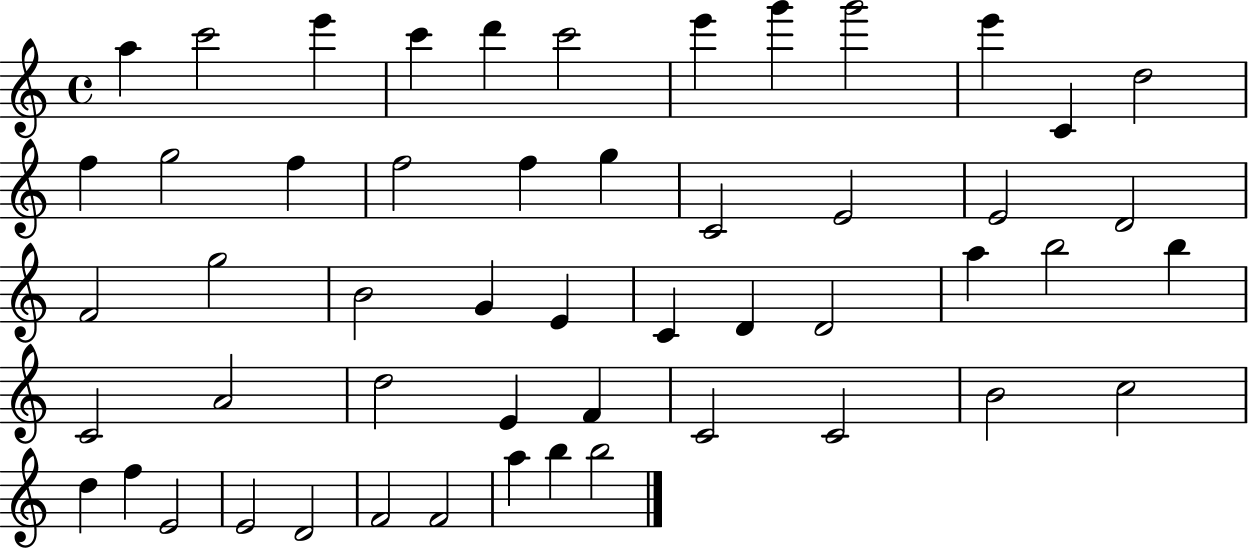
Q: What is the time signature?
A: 4/4